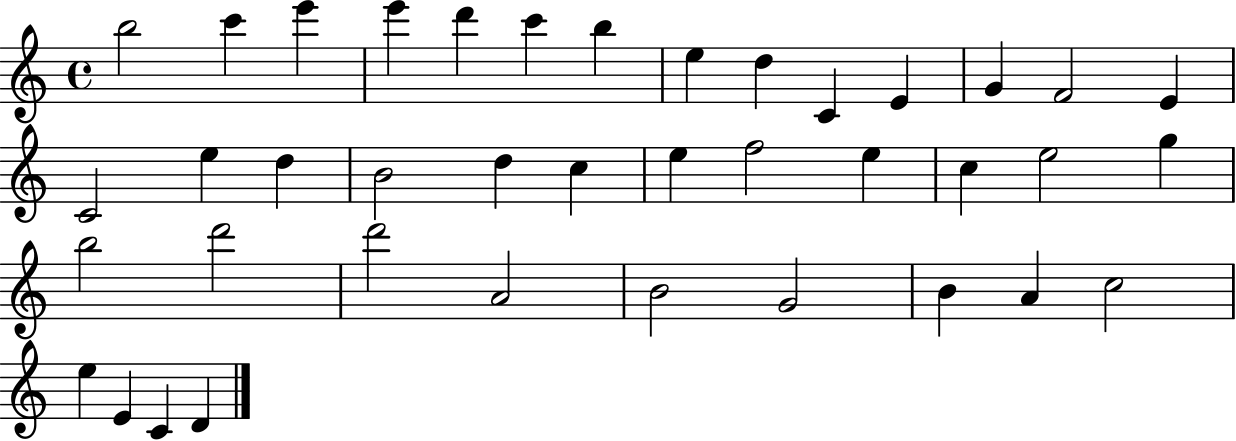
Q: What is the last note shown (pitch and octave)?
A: D4